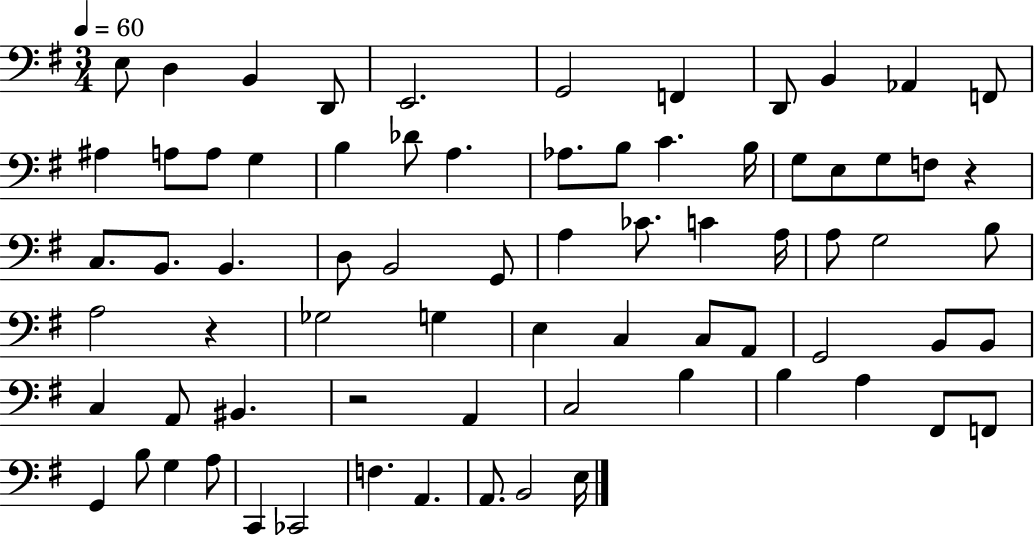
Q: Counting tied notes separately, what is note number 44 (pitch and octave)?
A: C3